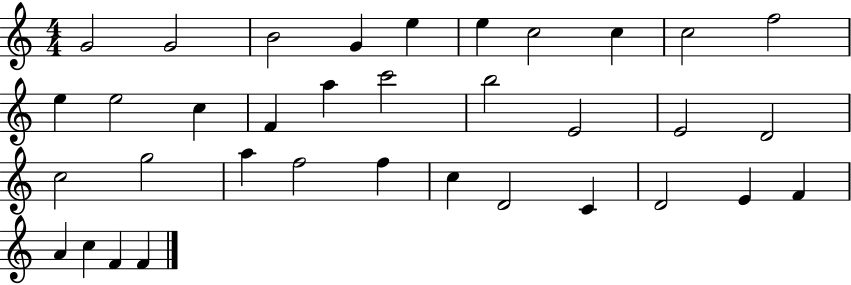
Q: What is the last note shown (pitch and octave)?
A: F4